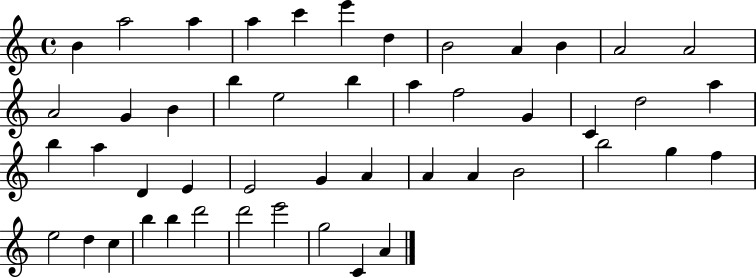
B4/q A5/h A5/q A5/q C6/q E6/q D5/q B4/h A4/q B4/q A4/h A4/h A4/h G4/q B4/q B5/q E5/h B5/q A5/q F5/h G4/q C4/q D5/h A5/q B5/q A5/q D4/q E4/q E4/h G4/q A4/q A4/q A4/q B4/h B5/h G5/q F5/q E5/h D5/q C5/q B5/q B5/q D6/h D6/h E6/h G5/h C4/q A4/q